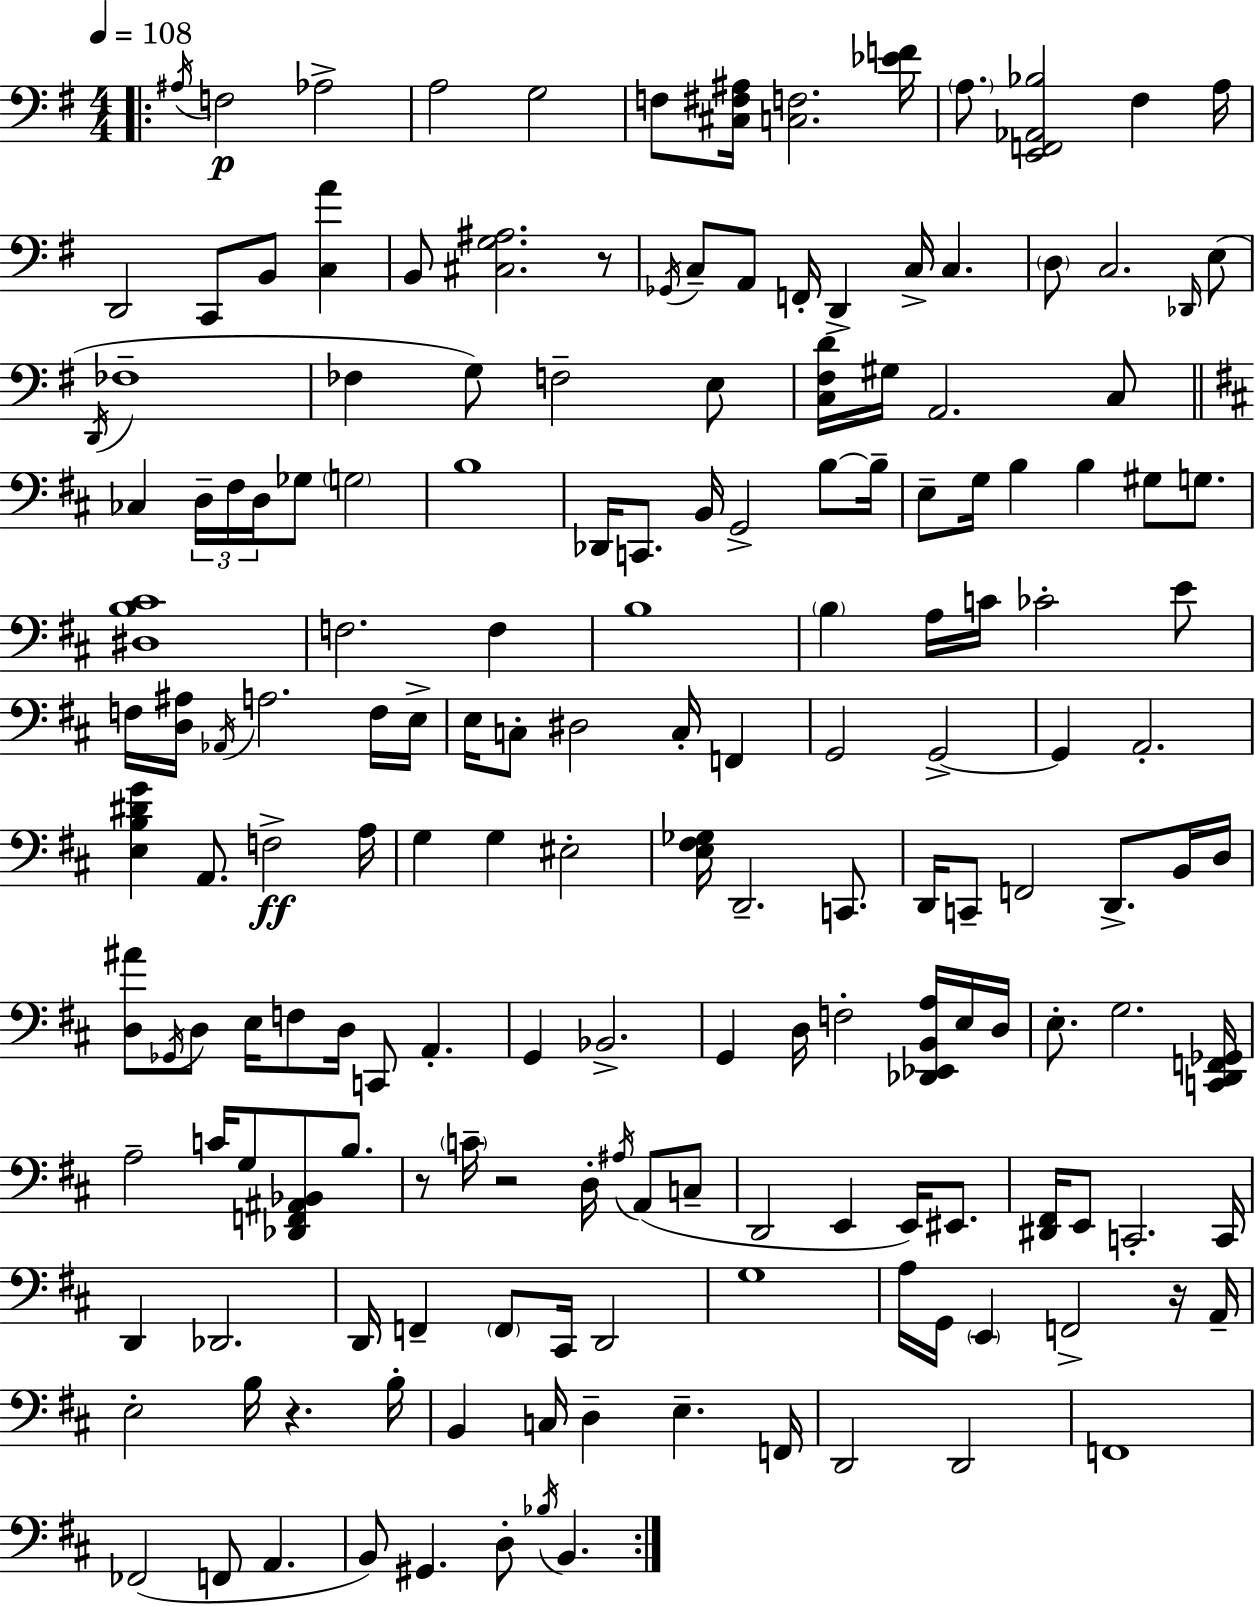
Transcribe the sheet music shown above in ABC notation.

X:1
T:
M:4/4
L:1/8
Q:1/4=108
K:Em clef=bass
|: {/^A,/2} !p!=F,4 !accent!_A,4 | A,4 G,4 | =F, [^C,^F,^A,]/2 [=C,=F,]6 [_E=F]/2 | A,3/2 [E,,=F,,_A,,_B,]4 ^F,2 =A,/2 |
D,,4 C,, B,, [C,A]2 | B,, [^C,G,^A,]6 z | {/_G,,/2} !tenuto!C, A,, .=F,,/2 !accent!D,,2 !accent!C,/2 C,3 | D, C,6 {_D,,/2} (E, |
{/D,,/2} !tenuto!_F,8 | _F,2 G,) !tenuto!=F,4 E, | [C,F,D]/2 ^G,/2 A,,6 C, ||
K:D clef=bass
_C,2 (3!tenuto!D,/2 F,/2 D,/2 _G, =G,4 | B,8 | _D,,/2 =C,,3/2 B,,/2 !accent!G,,4 B,- !tenuto!B,/2 | !tenuto!E, G,/2 B,2 B,2 ^G, =G,3/2 |
[^D,B,C]8 | =F,6 =F,2 | B,8 | B,2 A,/2 =C/2 ._C4 E |
=F,/2 [D,^A,]/2 {/_A,,/2} =A,6 =F,/2 !accent!E,/2 | E,/2 .=C, ^D,4 .=C,/2 =F,,2 | G,,4 !accent!G,,4- | G,,2 .A,,6 |
[E,B,^DG]2 A,,3/2 !ff!!accent!=F,4 A,/2 | G,2 G,2 .^E,4 | [E,F,_G,]/2 !tenuto!D,,6 =C,,3/2 | D,,/2 !tenuto!=C,, =F,,4 !accent!D,,3/2 B,,/2 D,/2 |
[D,^A] {/_G,,/2} D, E,/2 =F, D,/2 =C,, .=A,,3 | G,,2 !accent!_B,,6 | G,,2 D,/2 .=F,4 [_D,,_E,,B,,A,]/2 =E,/2 =D,/2 | .E,3/2 G,6 [=C,,D,,=F,,_G,,]/2 |
!tenuto!A,4 =C/2 G, [_D,,=F,,^A,,_B,,] =B,3/2 | z !tenuto!=C/2 z4 .D,/2 {/^A,/2} (=A,, !tenuto!=C, | D,,4 E,,2 E,,/2) ^E,,3/2 | [^D,,F,,]/2 E,, .=C,,6 =C,,/2 |
D,,2 _D,,6 | D,,/2 !tenuto!=F,,2 =F,, C,,/2 D,,4 | G,8 | A,/2 G,,/2 E,,2 !accent!=F,,4 z/2 !tenuto!A,,/2 |
.E,4 B,/2 z3 .B,/2 | B,,2 =C,/2 !tenuto!D,2 !tenuto!E,3 =F,,/2 | D,,4 D,,4 | =F,,8 |
(_F,,4 =F,, A,,3 | B,,) ^G,,3 .D, {/_B,/2} =B,,3 :|